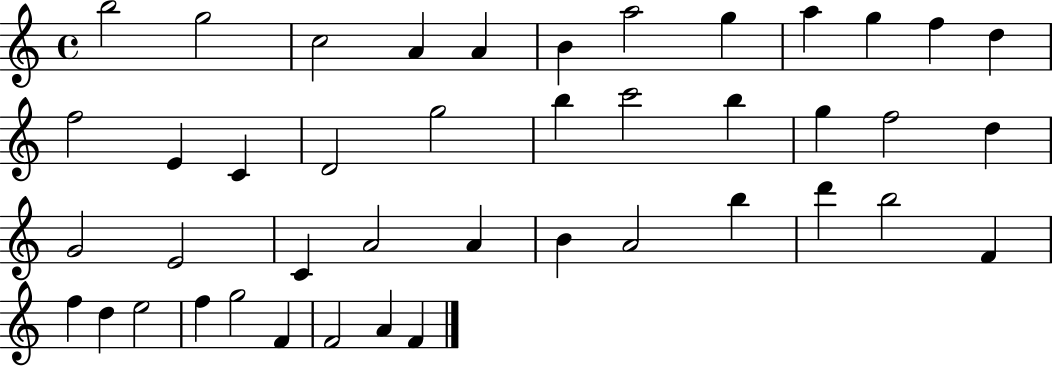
B5/h G5/h C5/h A4/q A4/q B4/q A5/h G5/q A5/q G5/q F5/q D5/q F5/h E4/q C4/q D4/h G5/h B5/q C6/h B5/q G5/q F5/h D5/q G4/h E4/h C4/q A4/h A4/q B4/q A4/h B5/q D6/q B5/h F4/q F5/q D5/q E5/h F5/q G5/h F4/q F4/h A4/q F4/q